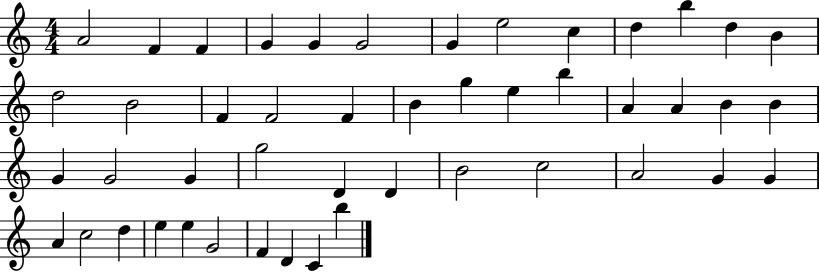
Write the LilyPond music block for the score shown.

{
  \clef treble
  \numericTimeSignature
  \time 4/4
  \key c \major
  a'2 f'4 f'4 | g'4 g'4 g'2 | g'4 e''2 c''4 | d''4 b''4 d''4 b'4 | \break d''2 b'2 | f'4 f'2 f'4 | b'4 g''4 e''4 b''4 | a'4 a'4 b'4 b'4 | \break g'4 g'2 g'4 | g''2 d'4 d'4 | b'2 c''2 | a'2 g'4 g'4 | \break a'4 c''2 d''4 | e''4 e''4 g'2 | f'4 d'4 c'4 b''4 | \bar "|."
}